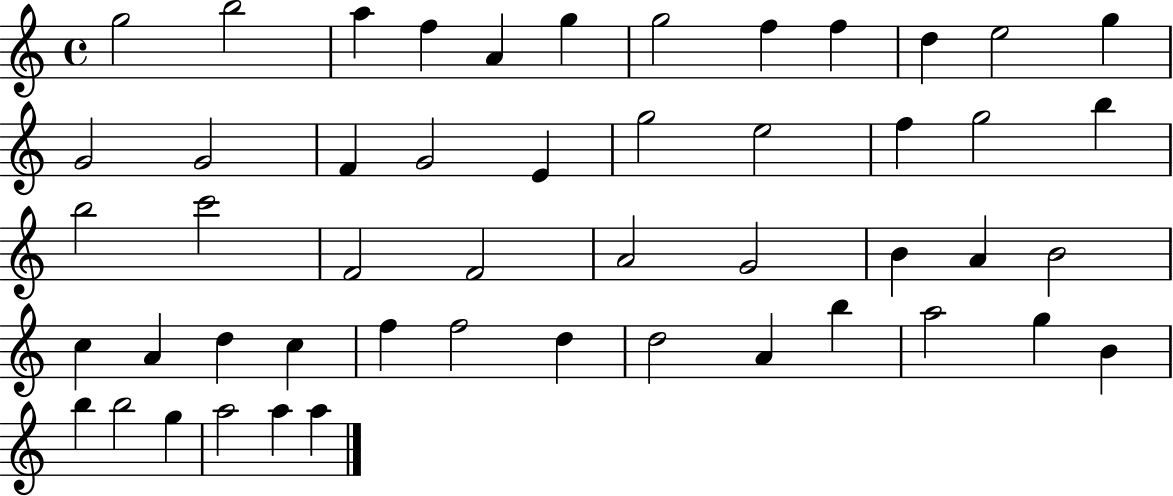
X:1
T:
M:C
L:1/8
K:C
g4 b4 | a2 f2 A2 g2 | g4 f2 f2 | d2 e4 g2 |
G4 G4 | F2 G4 E2 | g4 e4 | f2 g4 b2 |
b4 c'4 | F4 F4 | A4 G4 | B2 A2 B4 |
c2 A2 d2 c2 | f2 f4 d2 | d4 A2 b2 | a4 g2 B2 |
b2 b4 g2 | a4 a2 a2 |]